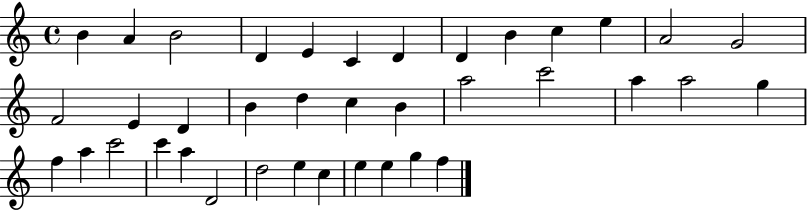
{
  \clef treble
  \time 4/4
  \defaultTimeSignature
  \key c \major
  b'4 a'4 b'2 | d'4 e'4 c'4 d'4 | d'4 b'4 c''4 e''4 | a'2 g'2 | \break f'2 e'4 d'4 | b'4 d''4 c''4 b'4 | a''2 c'''2 | a''4 a''2 g''4 | \break f''4 a''4 c'''2 | c'''4 a''4 d'2 | d''2 e''4 c''4 | e''4 e''4 g''4 f''4 | \break \bar "|."
}